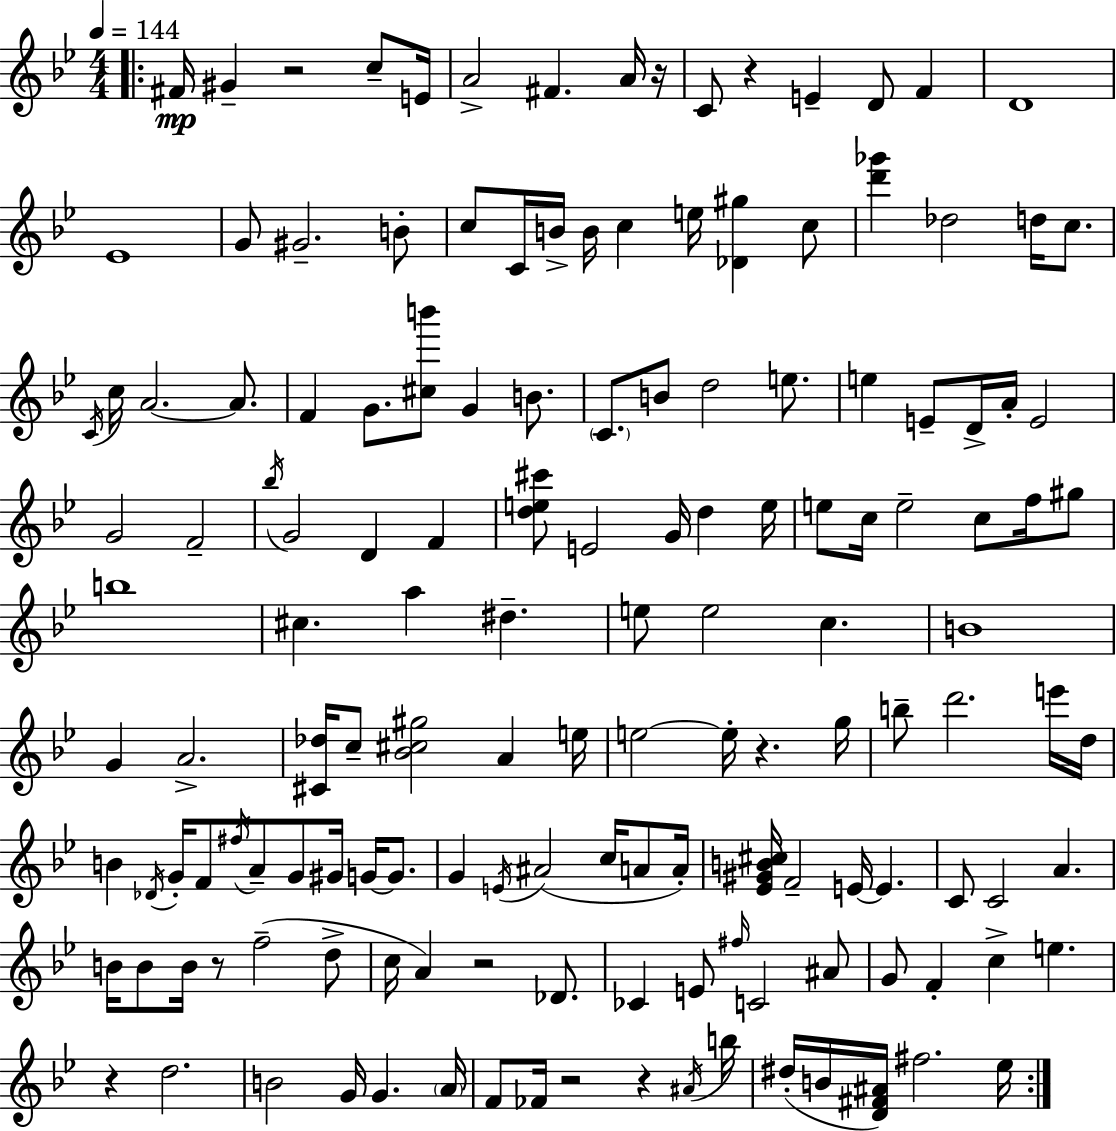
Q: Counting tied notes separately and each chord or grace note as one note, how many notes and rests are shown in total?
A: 148